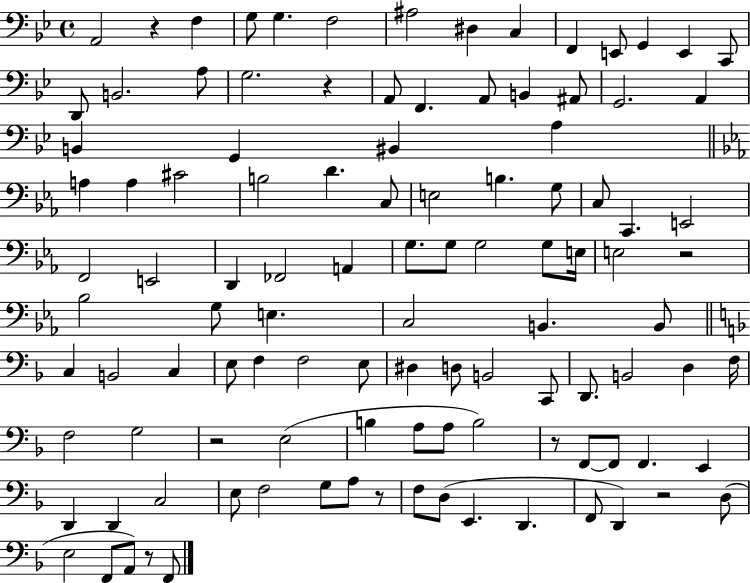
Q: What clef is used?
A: bass